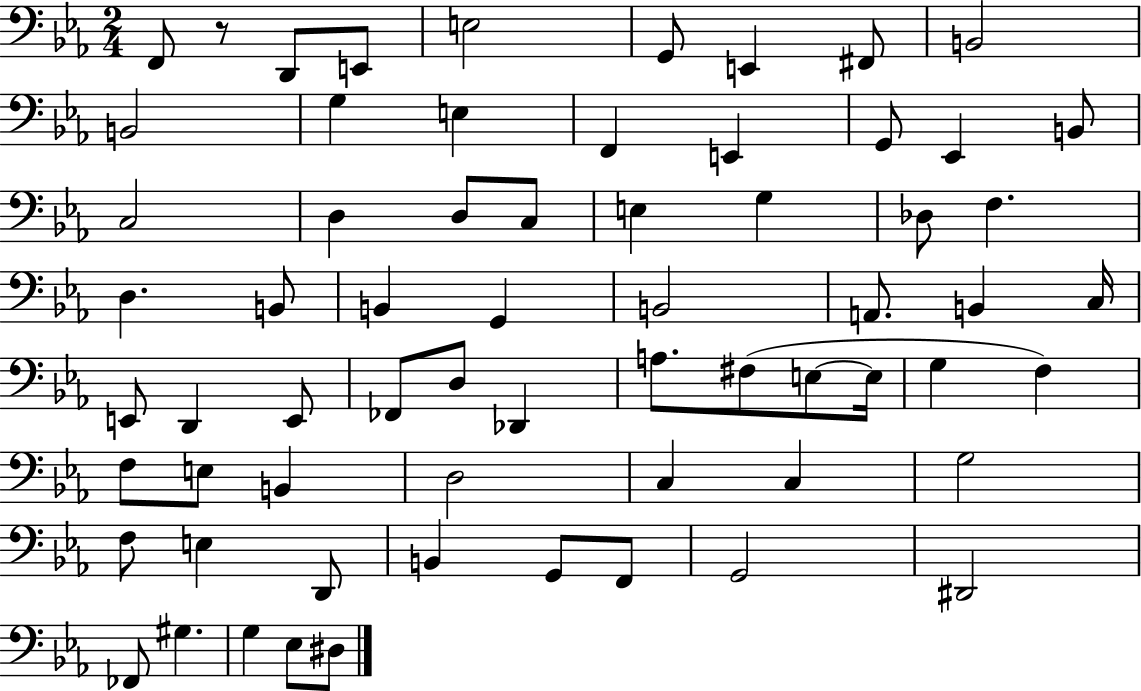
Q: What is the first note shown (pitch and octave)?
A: F2